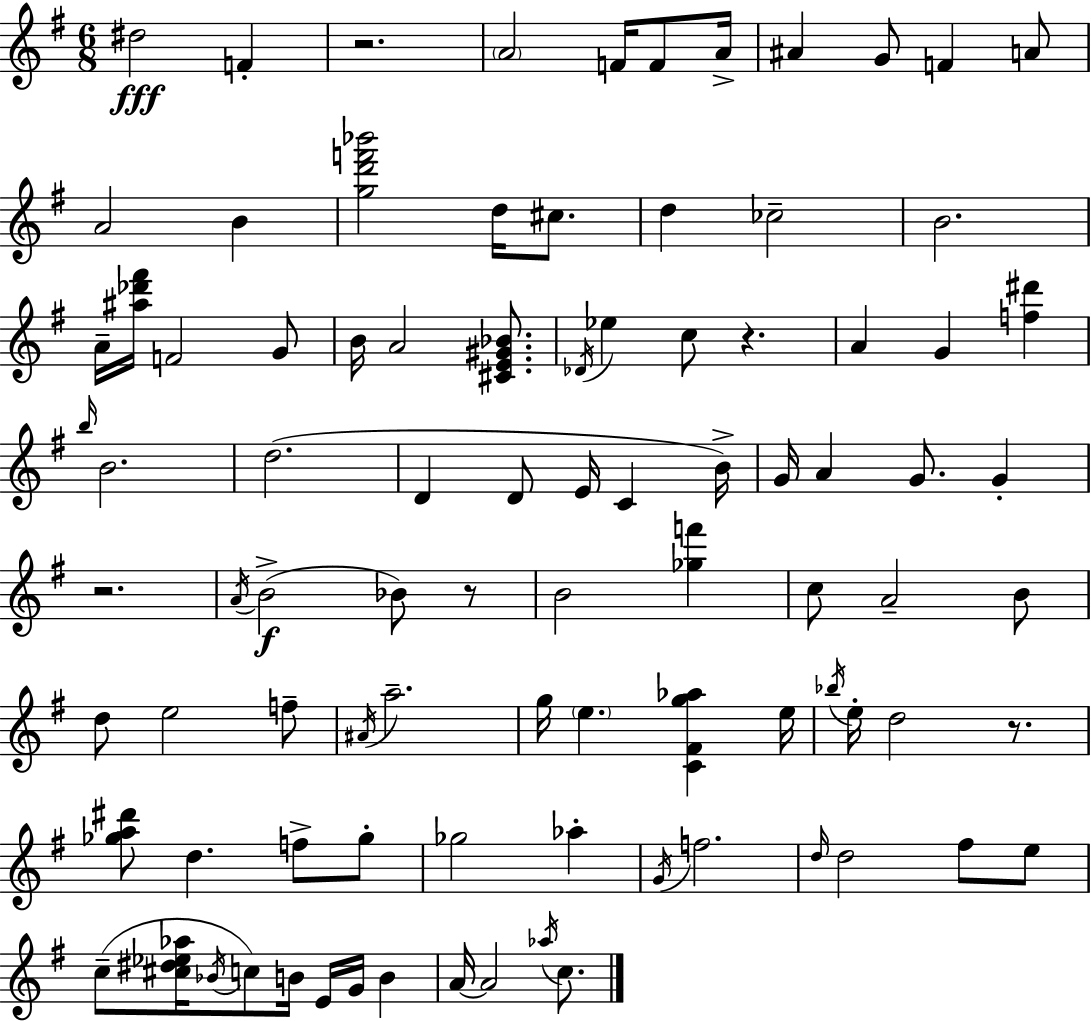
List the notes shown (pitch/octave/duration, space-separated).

D#5/h F4/q R/h. A4/h F4/s F4/e A4/s A#4/q G4/e F4/q A4/e A4/h B4/q [G5,D6,F6,Bb6]/h D5/s C#5/e. D5/q Cb5/h B4/h. A4/s [A#5,Db6,F#6]/s F4/h G4/e B4/s A4/h [C#4,E4,G#4,Bb4]/e. {Db4/s} Eb5/q C5/e R/q. A4/q G4/q [F5,D#6]/q {B5/s} B4/h. D5/h. D4/q D4/e E4/s C4/q B4/s G4/s A4/q G4/e. G4/q R/h. {A4/s} B4/h Bb4/e R/e B4/h [Gb5,F6]/q C5/e A4/h B4/e D5/e E5/h F5/e {A#4/s} A5/h. G5/s E5/q. [C4,F#4,G5,Ab5]/q E5/s {Bb5/s} E5/s D5/h R/e. [Gb5,A5,D#6]/e D5/q. F5/e Gb5/e Gb5/h Ab5/q {G4/s} F5/h. {D5/s} D5/h F#5/e E5/e C5/e [C#5,D#5,Eb5,Ab5]/s {Bb4/s} C5/e B4/s E4/s G4/s B4/q A4/s A4/h {Ab5/s} C5/e.